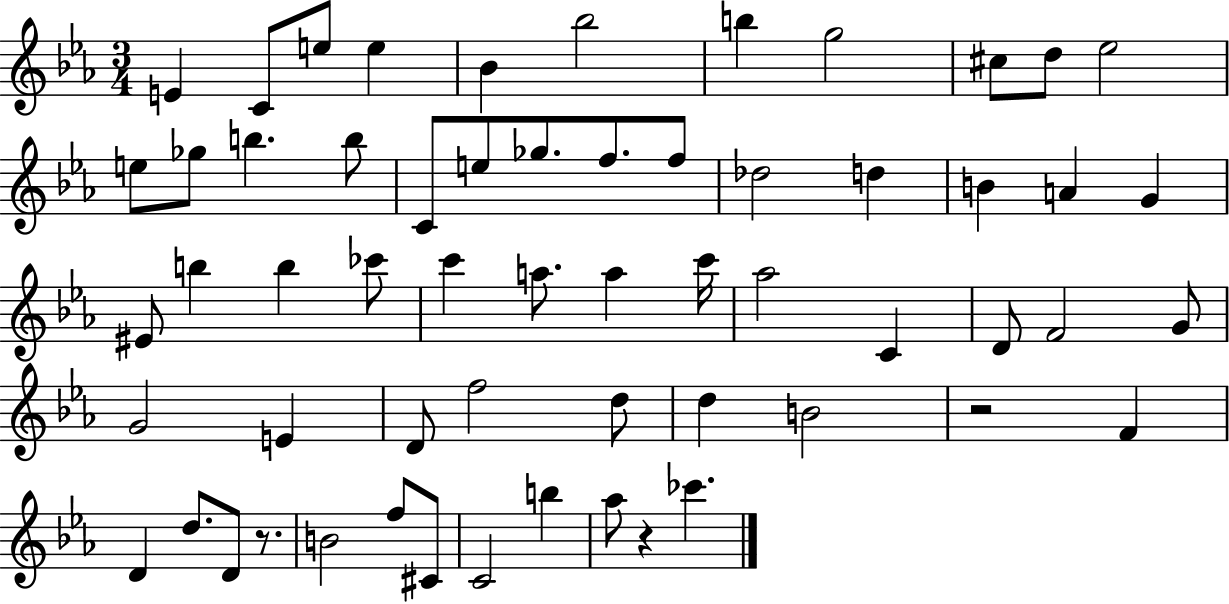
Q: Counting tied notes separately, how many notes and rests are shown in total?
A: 59